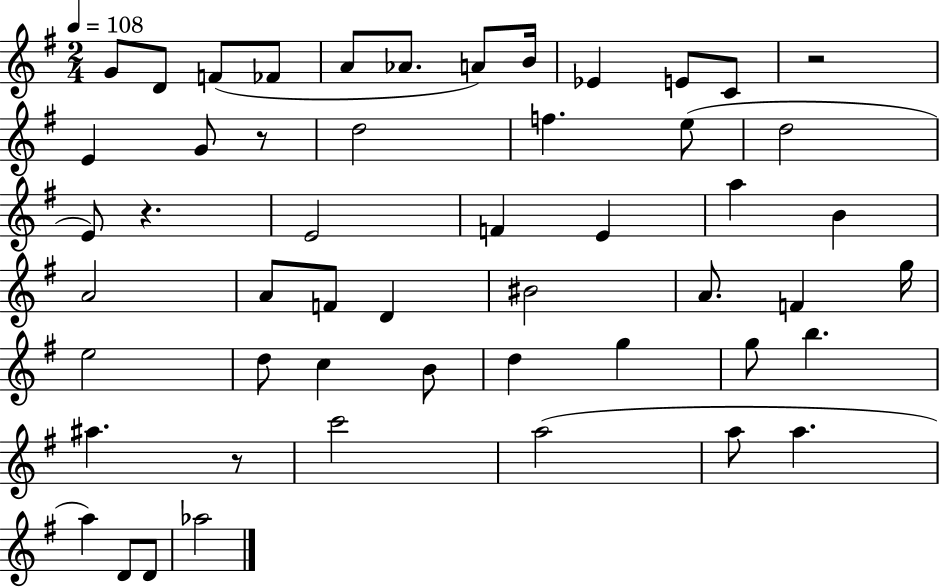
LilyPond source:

{
  \clef treble
  \numericTimeSignature
  \time 2/4
  \key g \major
  \tempo 4 = 108
  g'8 d'8 f'8( fes'8 | a'8 aes'8. a'8) b'16 | ees'4 e'8 c'8 | r2 | \break e'4 g'8 r8 | d''2 | f''4. e''8( | d''2 | \break e'8) r4. | e'2 | f'4 e'4 | a''4 b'4 | \break a'2 | a'8 f'8 d'4 | bis'2 | a'8. f'4 g''16 | \break e''2 | d''8 c''4 b'8 | d''4 g''4 | g''8 b''4. | \break ais''4. r8 | c'''2 | a''2( | a''8 a''4. | \break a''4) d'8 d'8 | aes''2 | \bar "|."
}